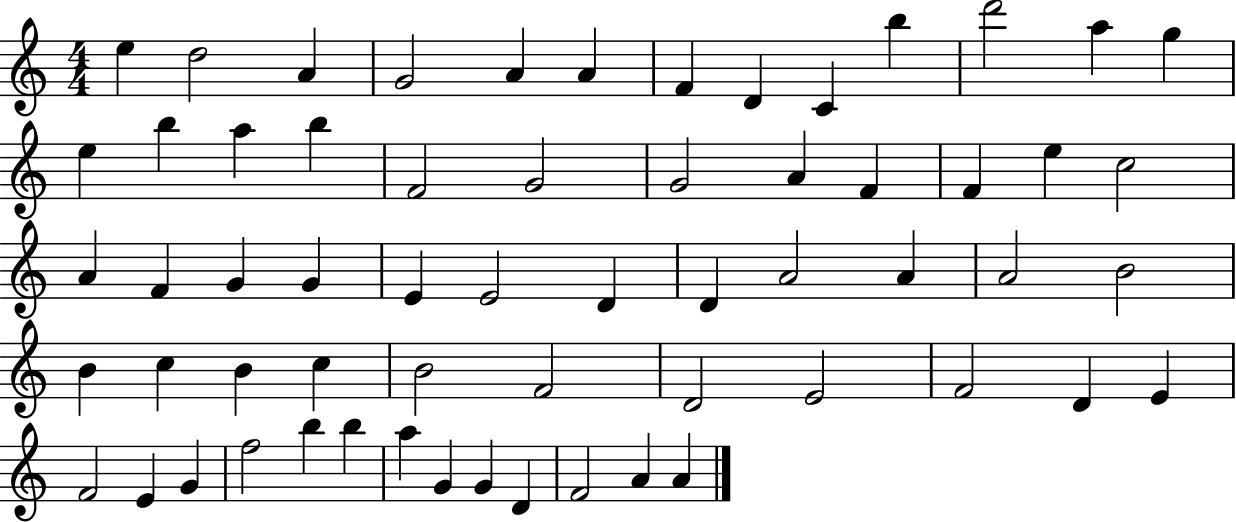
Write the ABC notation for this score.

X:1
T:
M:4/4
L:1/8
K:C
e2 d4 A2 | G4 A2 A2 | F2 D2 C2 b2 | d'4 a2 g2 |
e2 b2 a2 b2 | F4 G4 | G4 A2 F2 | F2 e2 c4 |
A2 F2 G2 G2 | E2 E4 D2 | D2 A4 A2 | A4 B4 |
B2 c2 B2 c2 | B4 F4 | D4 E4 | F4 D2 E2 |
F4 E2 G2 | f4 b2 b2 | a2 G2 G2 D2 | F4 A2 A2 |]